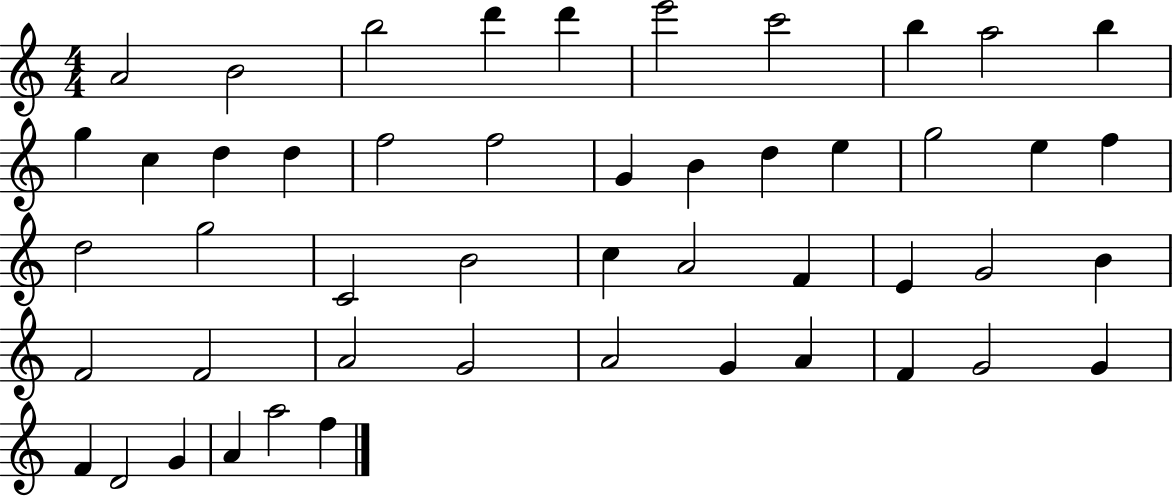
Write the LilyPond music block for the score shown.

{
  \clef treble
  \numericTimeSignature
  \time 4/4
  \key c \major
  a'2 b'2 | b''2 d'''4 d'''4 | e'''2 c'''2 | b''4 a''2 b''4 | \break g''4 c''4 d''4 d''4 | f''2 f''2 | g'4 b'4 d''4 e''4 | g''2 e''4 f''4 | \break d''2 g''2 | c'2 b'2 | c''4 a'2 f'4 | e'4 g'2 b'4 | \break f'2 f'2 | a'2 g'2 | a'2 g'4 a'4 | f'4 g'2 g'4 | \break f'4 d'2 g'4 | a'4 a''2 f''4 | \bar "|."
}